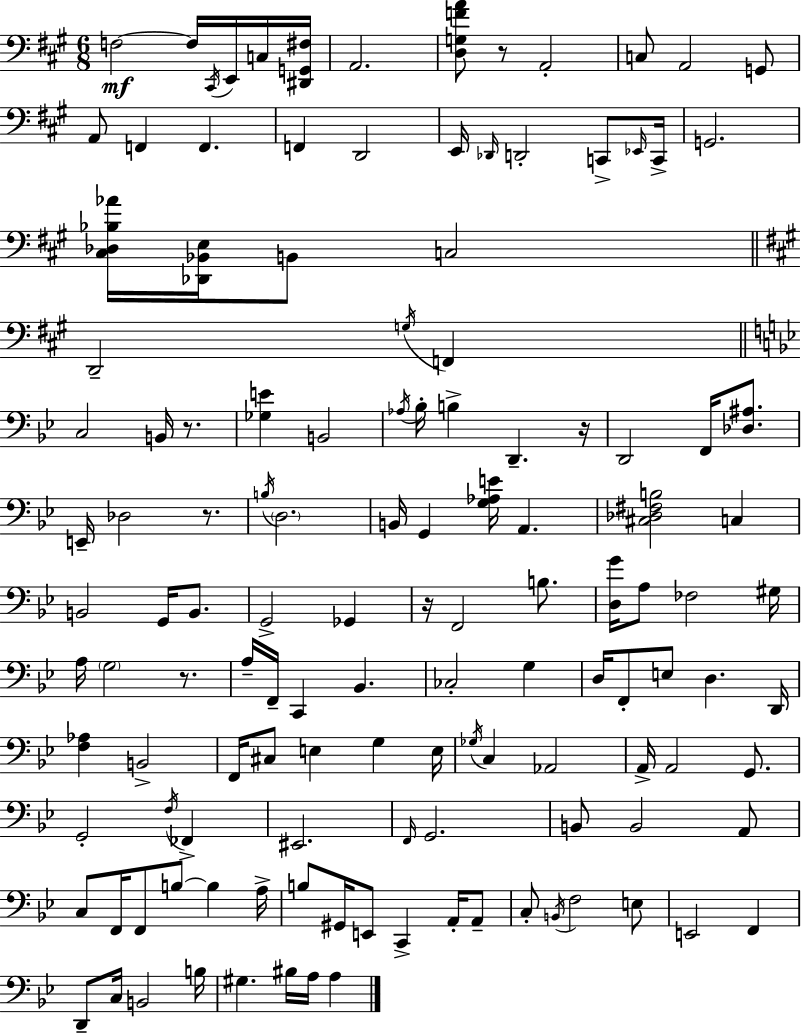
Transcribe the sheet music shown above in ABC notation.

X:1
T:
M:6/8
L:1/8
K:A clef=bass
!mf!=F,4- =F,/2 {/C,,/2} E,,/2 =C,/2 [^D,,=G,,^F,]/2 | A,,6 | [D,=G,=FA] z .A,,4 | =C, A,,4 =G,, |
A,, =F,,2 =F,,3 | =F,,2 D,,4 | E,,/2 {_D,,/2} .=D,,4 !accent!=C,, {_E,,/2} !accent!=C,,/2 | =G,,6 |
[C,_D,_B,_A]/2 [_D,,_B,,E,]/2 =B,, =C,4 ||
K:A clef=bass
!tenuto!D,,4 {/=G,/2} =F,,2 ||
K:Bb clef=bass
C,4 =B,,/2 z3/2 | [_G,=E]2 =B,,4 | {/_A,/2} .B,/2 !accent!=B,2 !tenuto!D,,3 z/2 | D,,4 F,,/2 [_D,^A,]3/2 |
!tenuto!=E,,/2 _D,4 z3/2 | {/=B,/2} D,6 | =B,,/2 G,,2 [G,_A,=E]/2 =A,,3 | [^C,_D,^F,=B,]4 =C,2 |
=B,,4 G,,/2 =B,,3/2 | !accent!G,,4 _G,,2 | z/2 F,,4 =B,3/2 | [D,G]/2 A, _F,4 ^G,/2 |
A,/2 G,4 z3/2 | !tenuto!A,/2 !tenuto!F,,/2 C,,2 B,,3 | ._C,4 G,2 | D,/2 .F,, =E, D,3 D,,/2 |
[F,_A,]2 !accent!=B,,4 | F,,/2 ^C, =E,2 G,2 =E,/2 | {/_G,/2} C,2 _A,,4 | !accent!A,,/2 A,,4 G,,3/2 |
.G,,4 {/F,/2} !accent!_F,,2 | ^E,,6 | {F,,/2} G,,6 | =B,, =B,,4 A,, |
C, F,,/2 F,, =B,- =B,2 !accent!A,/2 | =B, ^G,,/2 =E,, !accent!C,,2 .A,,/2 !tenuto!A,, | .C, {/=B,,/2} F,4 =E, | =E,,4 F,,2 |
!tenuto!D,, C,/2 =B,,4 =B,/2 | ^G,3 ^B,/2 A,/2 A,2 |]